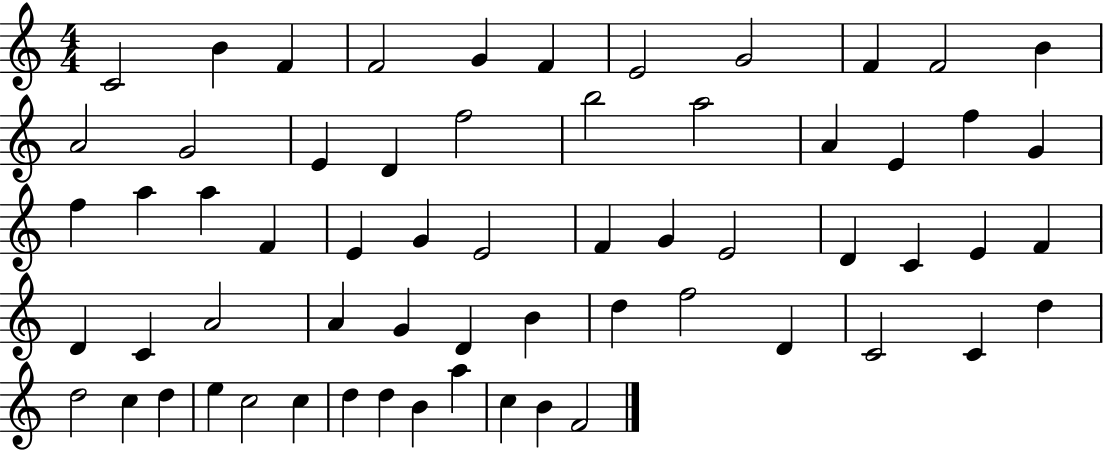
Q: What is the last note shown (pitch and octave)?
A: F4